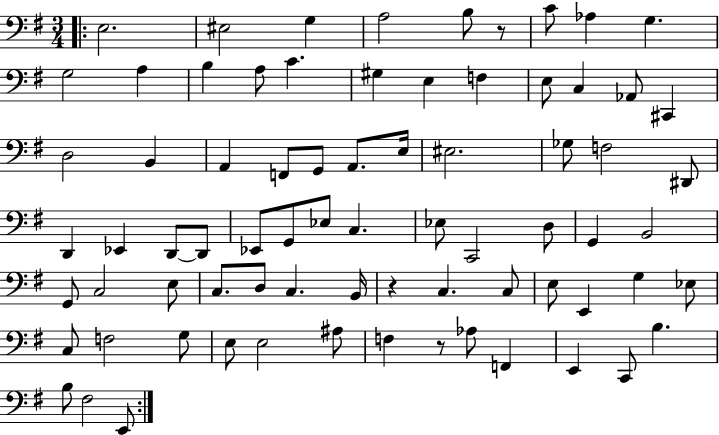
{
  \clef bass
  \numericTimeSignature
  \time 3/4
  \key g \major
  \repeat volta 2 { \bar ".|:" e2. | eis2 g4 | a2 b8 r8 | c'8 aes4 g4. | \break g2 a4 | b4 a8 c'4. | gis4 e4 f4 | e8 c4 aes,8 cis,4 | \break d2 b,4 | a,4 f,8 g,8 a,8. e16 | eis2. | ges8 f2 dis,8 | \break d,4 ees,4 d,8~ d,8 | ees,8 g,8 ees8 c4. | ees8 c,2 d8 | g,4 b,2 | \break g,8 c2 e8 | c8. d8 c4. b,16 | r4 c4. c8 | e8 e,4 g4 ees8 | \break c8 f2 g8 | e8 e2 ais8 | f4 r8 aes8 f,4 | e,4 c,8 b4. | \break b8 fis2 e,8 | }
}